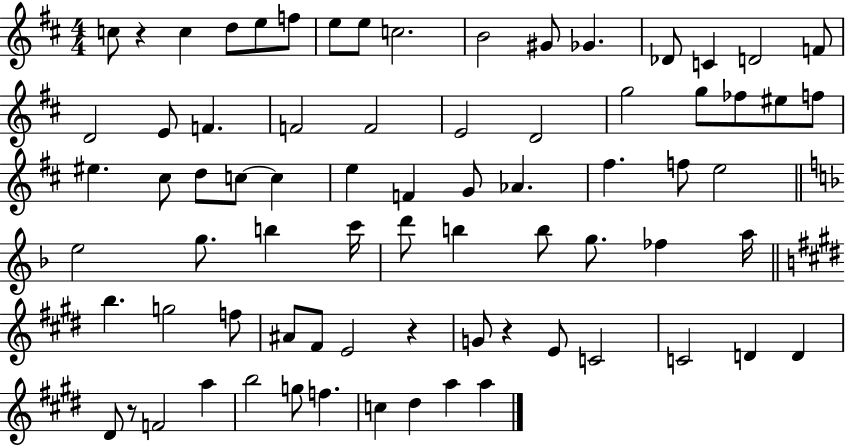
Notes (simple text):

C5/e R/q C5/q D5/e E5/e F5/e E5/e E5/e C5/h. B4/h G#4/e Gb4/q. Db4/e C4/q D4/h F4/e D4/h E4/e F4/q. F4/h F4/h E4/h D4/h G5/h G5/e Fb5/e E#5/e F5/e E#5/q. C#5/e D5/e C5/e C5/q E5/q F4/q G4/e Ab4/q. F#5/q. F5/e E5/h E5/h G5/e. B5/q C6/s D6/e B5/q B5/e G5/e. Fb5/q A5/s B5/q. G5/h F5/e A#4/e F#4/e E4/h R/q G4/e R/q E4/e C4/h C4/h D4/q D4/q D#4/e R/e F4/h A5/q B5/h G5/e F5/q. C5/q D#5/q A5/q A5/q